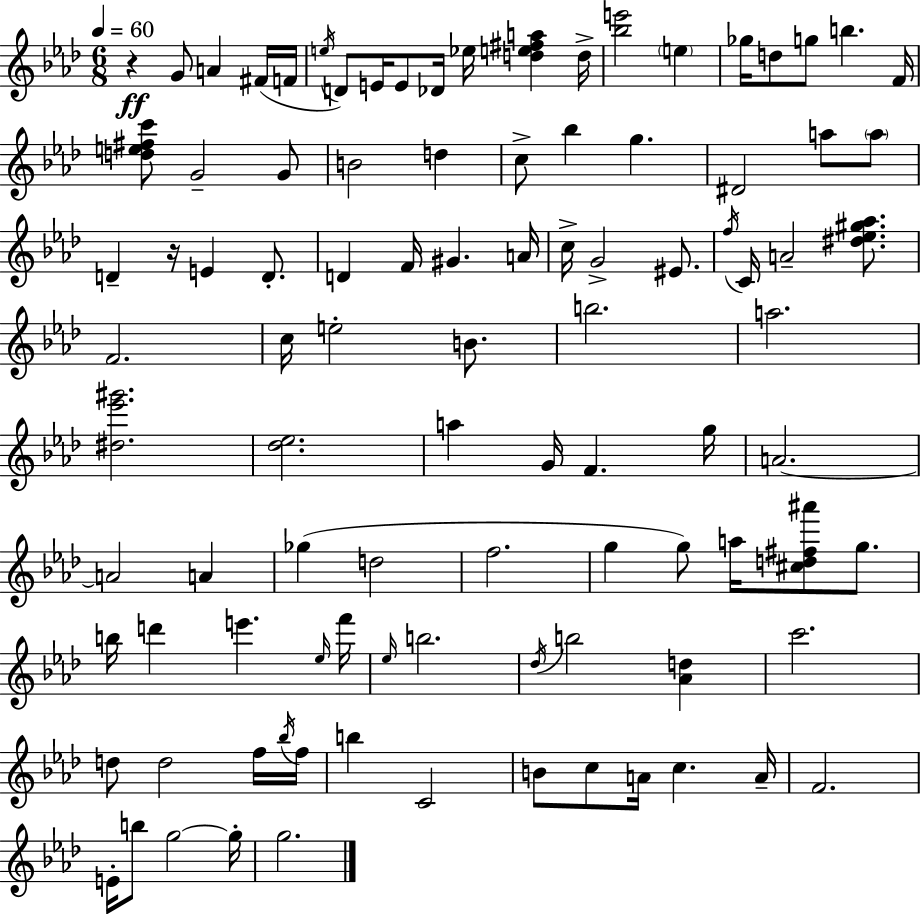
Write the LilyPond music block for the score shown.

{
  \clef treble
  \numericTimeSignature
  \time 6/8
  \key f \minor
  \tempo 4 = 60
  r4\ff g'8 a'4 fis'16( f'16 | \acciaccatura { e''16 }) d'8 e'16 e'8 des'16 ees''16 <d'' e'' fis'' a''>4 d''16-> | <bes'' e'''>2 \parenthesize e''4 | ges''16 d''8 g''8 b''4. f'16 | \break <d'' e'' fis'' c'''>8 g'2-- g'8 | b'2 d''4 | c''8-> bes''4 g''4. | dis'2 a''8 \parenthesize a''8 | \break d'4-- r16 e'4 d'8.-. | d'4 f'16 gis'4. a'16 | c''16-> g'2-> eis'8. | \acciaccatura { f''16 } c'16 a'2-- <dis'' ees'' gis'' aes''>8. | \break f'2. | c''16 e''2-. b'8. | b''2. | a''2. | \break <dis'' ees''' gis'''>2. | <des'' ees''>2. | a''4 g'16 f'4. g''16 | a'2.~ | \break a'2 a'4 | ges''4( d''2 | f''2. | g''4 g''8) a''16 <cis'' d'' fis'' ais'''>8 g''8. | \break b''16 d'''4 e'''4. \grace { ees''16 } f'''16 | \grace { ees''16 } b''2. | \acciaccatura { des''16 } b''2 <aes' d''>4 | c'''2. | \break d''8 d''2 f''16 \acciaccatura { bes''16 } f''16 | b''4 c'2 | b'8 c''8 a'16 c''4. a'16-- | f'2. | \break e'16-. b''8 g''2~ g''16-. | g''2. | \bar "|."
}